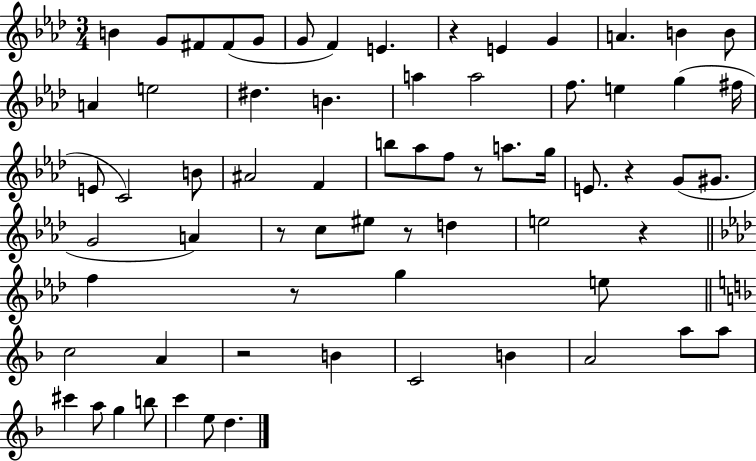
{
  \clef treble
  \numericTimeSignature
  \time 3/4
  \key aes \major
  b'4 g'8 fis'8 fis'8( g'8 | g'8 f'4) e'4. | r4 e'4 g'4 | a'4. b'4 b'8 | \break a'4 e''2 | dis''4. b'4. | a''4 a''2 | f''8. e''4 g''4( fis''16 | \break e'8 c'2) b'8 | ais'2 f'4 | b''8 aes''8 f''8 r8 a''8. g''16 | e'8. r4 g'8( gis'8. | \break g'2 a'4) | r8 c''8 eis''8 r8 d''4 | e''2 r4 | \bar "||" \break \key f \minor f''4 r8 g''4 e''8 | \bar "||" \break \key d \minor c''2 a'4 | r2 b'4 | c'2 b'4 | a'2 a''8 a''8 | \break cis'''4 a''8 g''4 b''8 | c'''4 e''8 d''4. | \bar "|."
}